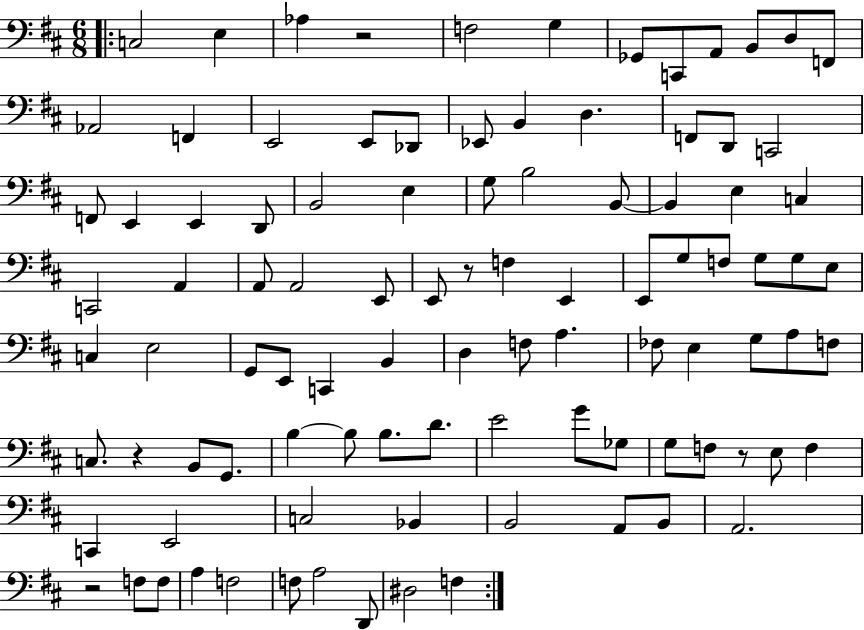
C3/h E3/q Ab3/q R/h F3/h G3/q Gb2/e C2/e A2/e B2/e D3/e F2/e Ab2/h F2/q E2/h E2/e Db2/e Eb2/e B2/q D3/q. F2/e D2/e C2/h F2/e E2/q E2/q D2/e B2/h E3/q G3/e B3/h B2/e B2/q E3/q C3/q C2/h A2/q A2/e A2/h E2/e E2/e R/e F3/q E2/q E2/e G3/e F3/e G3/e G3/e E3/e C3/q E3/h G2/e E2/e C2/q B2/q D3/q F3/e A3/q. Fb3/e E3/q G3/e A3/e F3/e C3/e. R/q B2/e G2/e. B3/q B3/e B3/e. D4/e. E4/h G4/e Gb3/e G3/e F3/e R/e E3/e F3/q C2/q E2/h C3/h Bb2/q B2/h A2/e B2/e A2/h. R/h F3/e F3/e A3/q F3/h F3/e A3/h D2/e D#3/h F3/q